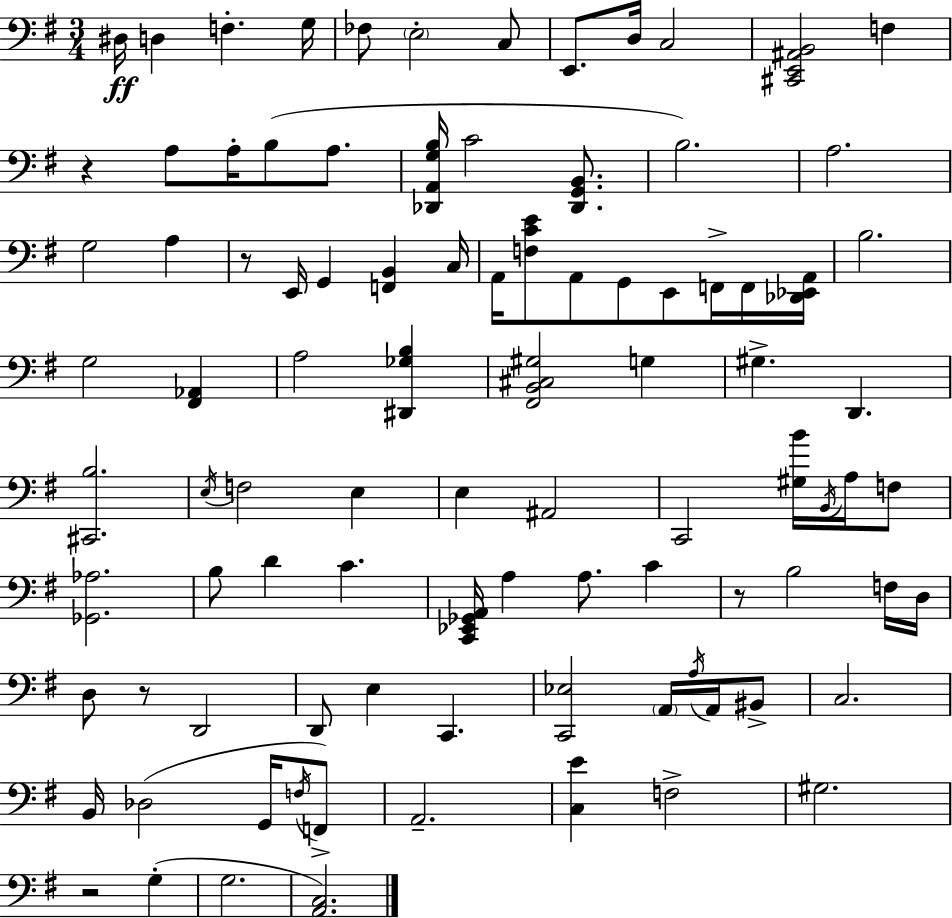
X:1
T:
M:3/4
L:1/8
K:G clef=bass
!ff!^D,/2 =D,2 .=F,3 G,/2 | _F, .E,4 C, | E,,3/2 D,/2 C,4 | [^C,,E,,^A,,B,,]4 =F,2 |
z2 A, .A,/2 (B, A,3/2 | [_D,,A,,G,B,]/2 C4 [_D,,G,,B,,]3/2 | B,6) | A,6 |
G,4 A,2 | z E,,/2 G,,2 [=F,,B,,]2 C,/2 | A,,/2 [=F,CE] A,, G,, E,, !accent!=F,,/2 =F,,/2 [_D,,_E,,A,,]/2 | B,6 |
G,4 [F,,_A,,]2 | A,4 [^D,,_G,B,]2 | [F,,B,,^C,^G,]4 =G,2 | !accent!^G,3 D,,3 |
[^C,,B,]6 | {/E,/2} =F,4 E,2 | E,2 ^A,,4 | C,,4 [^G,B]/2 {/B,,/2} A,/2 =F, |
[_G,,_A,]6 | B, D2 C3 | [C,,_E,,_G,,A,,]/2 A,2 A,3/2 C2 | z B,4 =F,/2 D,/2 |
D, z D,,4 | D,, E,2 C,,3 | [C,,_E,]4 A,,/2 {/A,/2} A,,/2 !accent!^B,, | C,6 |
B,,/2 (_D,4 G,,/2 {/=F,/2} !accent!=F,,) | !tenuto!A,,6 | [C,E]2 !accent!=F,4 | ^G,6 |
z4 (.G,2 | G,6 | [A,,C,]6) |]